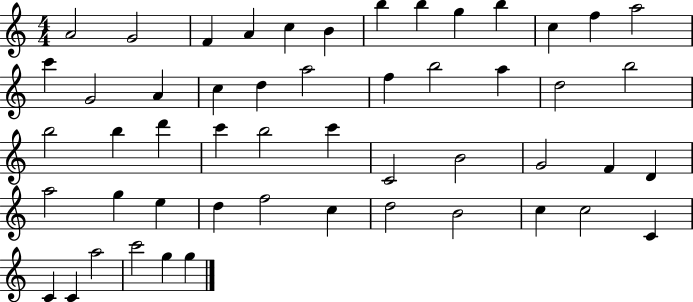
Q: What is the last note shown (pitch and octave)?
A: G5